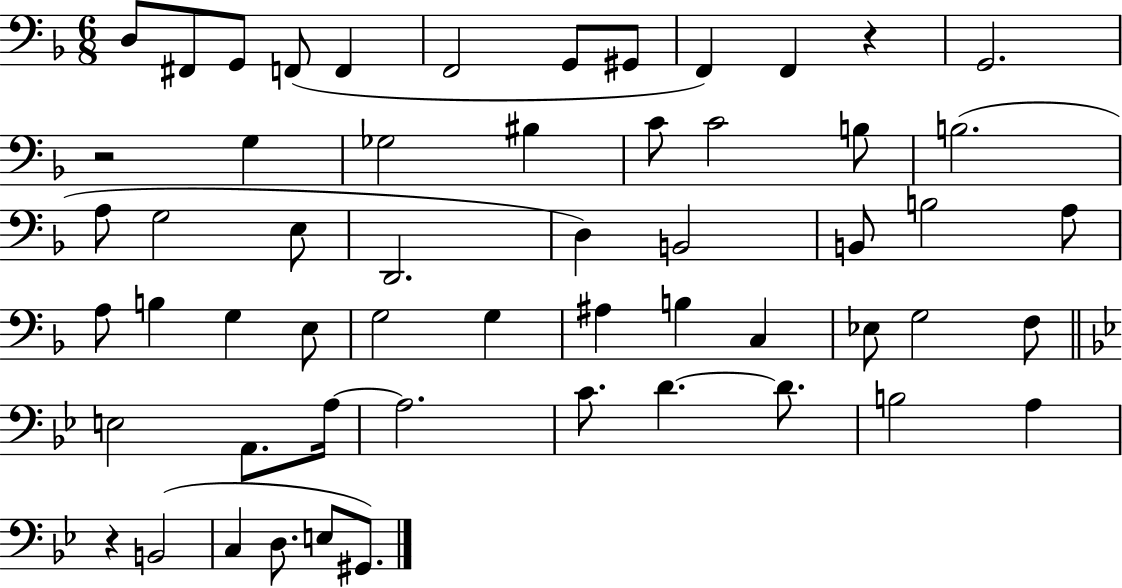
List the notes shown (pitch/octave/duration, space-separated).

D3/e F#2/e G2/e F2/e F2/q F2/h G2/e G#2/e F2/q F2/q R/q G2/h. R/h G3/q Gb3/h B#3/q C4/e C4/h B3/e B3/h. A3/e G3/h E3/e D2/h. D3/q B2/h B2/e B3/h A3/e A3/e B3/q G3/q E3/e G3/h G3/q A#3/q B3/q C3/q Eb3/e G3/h F3/e E3/h A2/e. A3/s A3/h. C4/e. D4/q. D4/e. B3/h A3/q R/q B2/h C3/q D3/e. E3/e G#2/e.